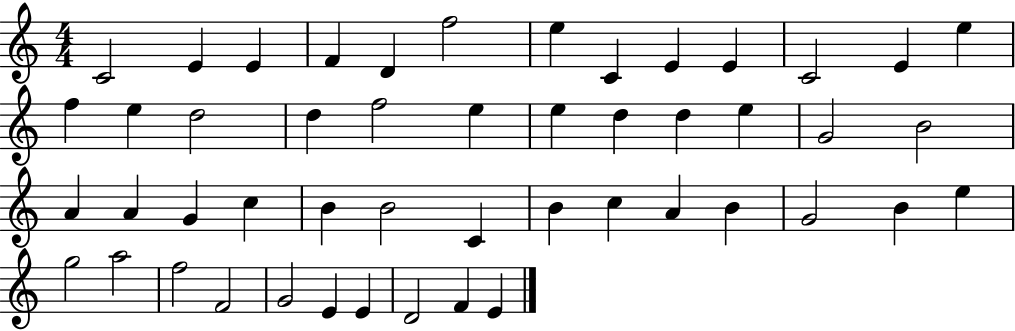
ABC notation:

X:1
T:
M:4/4
L:1/8
K:C
C4 E2 E2 | F2 D2 f4 | e2 C2 E2 E2 | C4 E2 e2 |
f2 e2 d4 | d2 f4 e2 | e2 d2 d2 e2 | G4 B4 |
A2 A2 G2 c2 | B2 B4 C2 | B2 c2 A2 B2 | G4 B2 e2 |
g4 a4 | f4 F4 | G4 E2 E2 | D4 F2 E2 |]